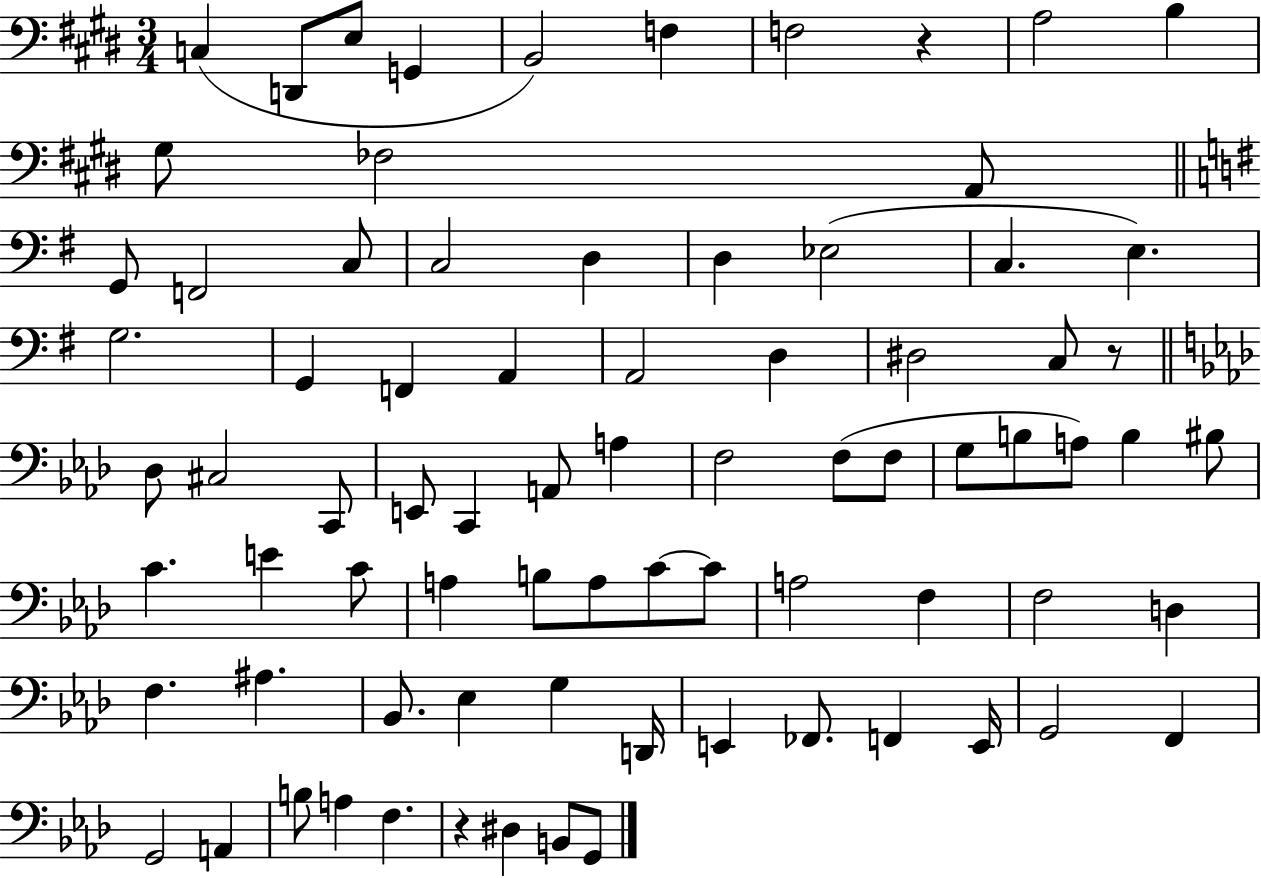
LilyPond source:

{
  \clef bass
  \numericTimeSignature
  \time 3/4
  \key e \major
  c4( d,8 e8 g,4 | b,2) f4 | f2 r4 | a2 b4 | \break gis8 fes2 a,8 | \bar "||" \break \key g \major g,8 f,2 c8 | c2 d4 | d4 ees2( | c4. e4.) | \break g2. | g,4 f,4 a,4 | a,2 d4 | dis2 c8 r8 | \break \bar "||" \break \key aes \major des8 cis2 c,8 | e,8 c,4 a,8 a4 | f2 f8( f8 | g8 b8 a8) b4 bis8 | \break c'4. e'4 c'8 | a4 b8 a8 c'8~ c'8 | a2 f4 | f2 d4 | \break f4. ais4. | bes,8. ees4 g4 d,16 | e,4 fes,8. f,4 e,16 | g,2 f,4 | \break g,2 a,4 | b8 a4 f4. | r4 dis4 b,8 g,8 | \bar "|."
}